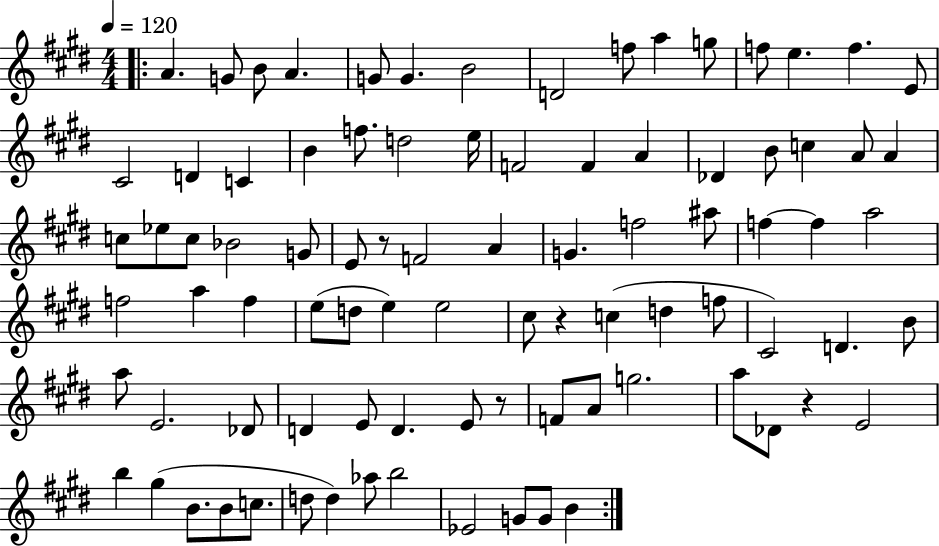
A4/q. G4/e B4/e A4/q. G4/e G4/q. B4/h D4/h F5/e A5/q G5/e F5/e E5/q. F5/q. E4/e C#4/h D4/q C4/q B4/q F5/e. D5/h E5/s F4/h F4/q A4/q Db4/q B4/e C5/q A4/e A4/q C5/e Eb5/e C5/e Bb4/h G4/e E4/e R/e F4/h A4/q G4/q. F5/h A#5/e F5/q F5/q A5/h F5/h A5/q F5/q E5/e D5/e E5/q E5/h C#5/e R/q C5/q D5/q F5/e C#4/h D4/q. B4/e A5/e E4/h. Db4/e D4/q E4/e D4/q. E4/e R/e F4/e A4/e G5/h. A5/e Db4/e R/q E4/h B5/q G#5/q B4/e. B4/e C5/e. D5/e D5/q Ab5/e B5/h Eb4/h G4/e G4/e B4/q